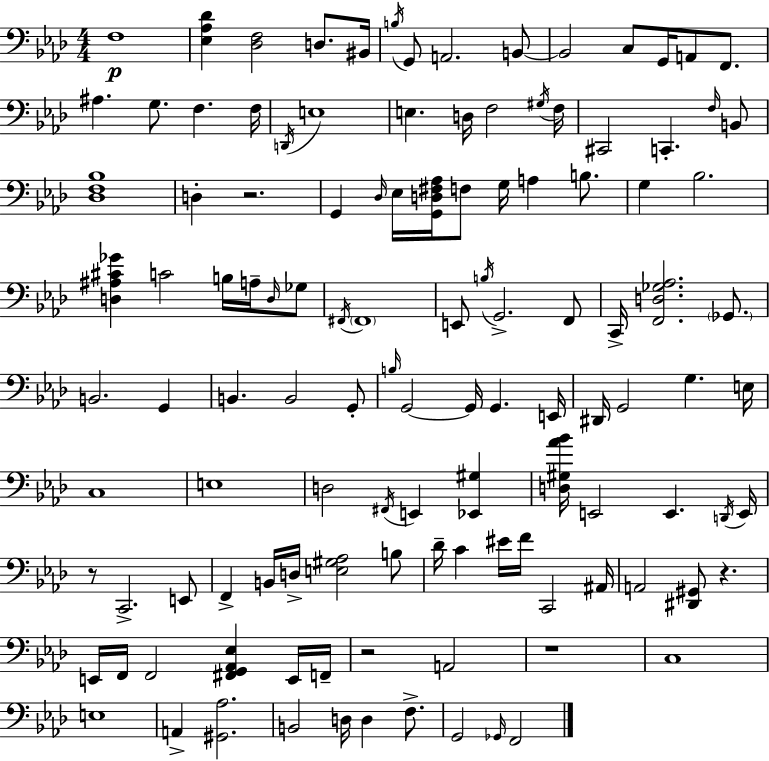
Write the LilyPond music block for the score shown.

{
  \clef bass
  \numericTimeSignature
  \time 4/4
  \key f \minor
  f1\p | <ees aes des'>4 <des f>2 d8. bis,16 | \acciaccatura { b16 } g,8 a,2. b,8~ | b,2 c8 g,16 a,8 f,8. | \break ais4. g8. f4. f16 | \acciaccatura { d,16 } e1 | e4. d16 f2 \acciaccatura { gis16 } f16 | cis,2 c,4.-. \grace { f16 } b,8 | \break <des f bes>1 | d4-. r2. | g,4 \grace { des16 } ees16 <g, d fis aes>16 f8 g16 a4 b8. | g4 bes2. | \break <d ais cis' ges'>4 c'2 b16 a16-- \grace { d16 } ges8 | \acciaccatura { fis,16 } \parenthesize fis,1 | e,8 \acciaccatura { b16 } g,2.-> f,8 | c,16-> <f, d ges aes>2. \parenthesize ges,8. | \break b,2. g,4 | b,4. b,2 g,8-. | \grace { b16 } g,2~ g,16 g,4. e,16 | dis,16 g,2 g4. e16 | \break c1 | e1 | d2 \acciaccatura { fis,16 } e,4 <ees, gis>4 | <d gis aes' bes'>16 e,2 e,4. \acciaccatura { d,16 } e,16 | \break r8 c,2.-> e,8 | f,4-> b,16 d16-> <e gis aes>2 b8 | des'16-- c'4 eis'16 f'16 c,2 ais,16 | a,2 <dis, gis,>8 r4. | \break e,16 f,16 f,2 <fis, g, aes, ees>4 e,16 f,16-- | r2 a,2 | r1 | c1 | \break e1 | a,4-> <gis, aes>2. | b,2 d16 d4 f8.-> | g,2 \grace { ges,16 } f,2 | \break \bar "|."
}